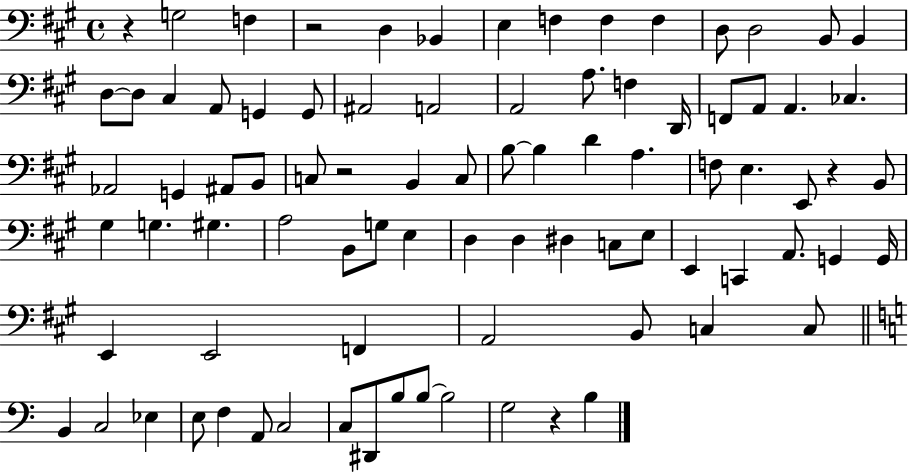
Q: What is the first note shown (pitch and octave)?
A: G3